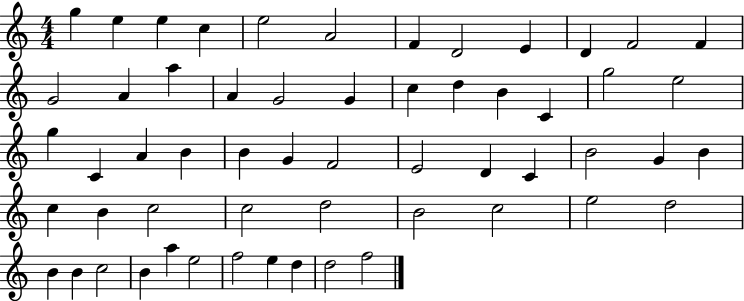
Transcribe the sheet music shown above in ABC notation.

X:1
T:
M:4/4
L:1/8
K:C
g2 e2 e2 c2 | e4 A4 | F2 D4 E2 | D2 F4 F2 |
G4 A2 a2 | A2 G4 G2 | c2 d2 B2 C2 | g4 e4 |
g2 C2 A2 B2 | B2 G2 F4 | E4 D2 C2 | B4 G2 B2 |
c2 B2 c4 | c4 d4 | B4 c4 | e4 d4 |
B2 B2 c4 | B2 a2 e4 | f4 e2 d2 | d4 f4 |]